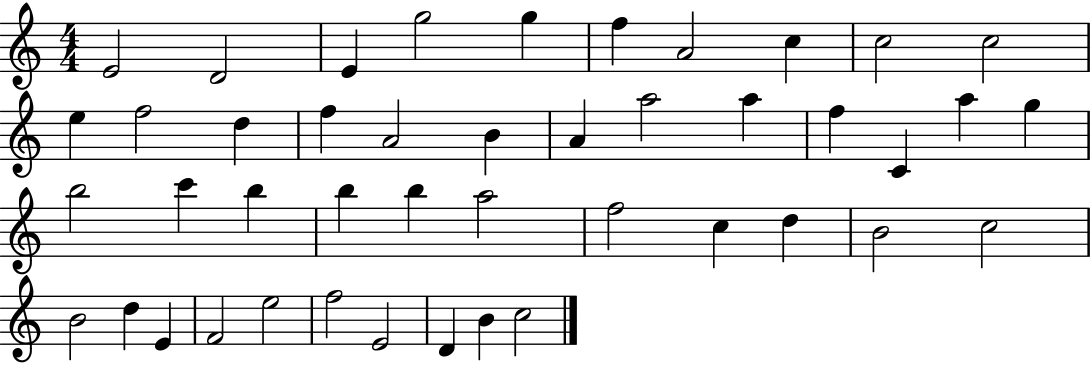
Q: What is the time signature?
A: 4/4